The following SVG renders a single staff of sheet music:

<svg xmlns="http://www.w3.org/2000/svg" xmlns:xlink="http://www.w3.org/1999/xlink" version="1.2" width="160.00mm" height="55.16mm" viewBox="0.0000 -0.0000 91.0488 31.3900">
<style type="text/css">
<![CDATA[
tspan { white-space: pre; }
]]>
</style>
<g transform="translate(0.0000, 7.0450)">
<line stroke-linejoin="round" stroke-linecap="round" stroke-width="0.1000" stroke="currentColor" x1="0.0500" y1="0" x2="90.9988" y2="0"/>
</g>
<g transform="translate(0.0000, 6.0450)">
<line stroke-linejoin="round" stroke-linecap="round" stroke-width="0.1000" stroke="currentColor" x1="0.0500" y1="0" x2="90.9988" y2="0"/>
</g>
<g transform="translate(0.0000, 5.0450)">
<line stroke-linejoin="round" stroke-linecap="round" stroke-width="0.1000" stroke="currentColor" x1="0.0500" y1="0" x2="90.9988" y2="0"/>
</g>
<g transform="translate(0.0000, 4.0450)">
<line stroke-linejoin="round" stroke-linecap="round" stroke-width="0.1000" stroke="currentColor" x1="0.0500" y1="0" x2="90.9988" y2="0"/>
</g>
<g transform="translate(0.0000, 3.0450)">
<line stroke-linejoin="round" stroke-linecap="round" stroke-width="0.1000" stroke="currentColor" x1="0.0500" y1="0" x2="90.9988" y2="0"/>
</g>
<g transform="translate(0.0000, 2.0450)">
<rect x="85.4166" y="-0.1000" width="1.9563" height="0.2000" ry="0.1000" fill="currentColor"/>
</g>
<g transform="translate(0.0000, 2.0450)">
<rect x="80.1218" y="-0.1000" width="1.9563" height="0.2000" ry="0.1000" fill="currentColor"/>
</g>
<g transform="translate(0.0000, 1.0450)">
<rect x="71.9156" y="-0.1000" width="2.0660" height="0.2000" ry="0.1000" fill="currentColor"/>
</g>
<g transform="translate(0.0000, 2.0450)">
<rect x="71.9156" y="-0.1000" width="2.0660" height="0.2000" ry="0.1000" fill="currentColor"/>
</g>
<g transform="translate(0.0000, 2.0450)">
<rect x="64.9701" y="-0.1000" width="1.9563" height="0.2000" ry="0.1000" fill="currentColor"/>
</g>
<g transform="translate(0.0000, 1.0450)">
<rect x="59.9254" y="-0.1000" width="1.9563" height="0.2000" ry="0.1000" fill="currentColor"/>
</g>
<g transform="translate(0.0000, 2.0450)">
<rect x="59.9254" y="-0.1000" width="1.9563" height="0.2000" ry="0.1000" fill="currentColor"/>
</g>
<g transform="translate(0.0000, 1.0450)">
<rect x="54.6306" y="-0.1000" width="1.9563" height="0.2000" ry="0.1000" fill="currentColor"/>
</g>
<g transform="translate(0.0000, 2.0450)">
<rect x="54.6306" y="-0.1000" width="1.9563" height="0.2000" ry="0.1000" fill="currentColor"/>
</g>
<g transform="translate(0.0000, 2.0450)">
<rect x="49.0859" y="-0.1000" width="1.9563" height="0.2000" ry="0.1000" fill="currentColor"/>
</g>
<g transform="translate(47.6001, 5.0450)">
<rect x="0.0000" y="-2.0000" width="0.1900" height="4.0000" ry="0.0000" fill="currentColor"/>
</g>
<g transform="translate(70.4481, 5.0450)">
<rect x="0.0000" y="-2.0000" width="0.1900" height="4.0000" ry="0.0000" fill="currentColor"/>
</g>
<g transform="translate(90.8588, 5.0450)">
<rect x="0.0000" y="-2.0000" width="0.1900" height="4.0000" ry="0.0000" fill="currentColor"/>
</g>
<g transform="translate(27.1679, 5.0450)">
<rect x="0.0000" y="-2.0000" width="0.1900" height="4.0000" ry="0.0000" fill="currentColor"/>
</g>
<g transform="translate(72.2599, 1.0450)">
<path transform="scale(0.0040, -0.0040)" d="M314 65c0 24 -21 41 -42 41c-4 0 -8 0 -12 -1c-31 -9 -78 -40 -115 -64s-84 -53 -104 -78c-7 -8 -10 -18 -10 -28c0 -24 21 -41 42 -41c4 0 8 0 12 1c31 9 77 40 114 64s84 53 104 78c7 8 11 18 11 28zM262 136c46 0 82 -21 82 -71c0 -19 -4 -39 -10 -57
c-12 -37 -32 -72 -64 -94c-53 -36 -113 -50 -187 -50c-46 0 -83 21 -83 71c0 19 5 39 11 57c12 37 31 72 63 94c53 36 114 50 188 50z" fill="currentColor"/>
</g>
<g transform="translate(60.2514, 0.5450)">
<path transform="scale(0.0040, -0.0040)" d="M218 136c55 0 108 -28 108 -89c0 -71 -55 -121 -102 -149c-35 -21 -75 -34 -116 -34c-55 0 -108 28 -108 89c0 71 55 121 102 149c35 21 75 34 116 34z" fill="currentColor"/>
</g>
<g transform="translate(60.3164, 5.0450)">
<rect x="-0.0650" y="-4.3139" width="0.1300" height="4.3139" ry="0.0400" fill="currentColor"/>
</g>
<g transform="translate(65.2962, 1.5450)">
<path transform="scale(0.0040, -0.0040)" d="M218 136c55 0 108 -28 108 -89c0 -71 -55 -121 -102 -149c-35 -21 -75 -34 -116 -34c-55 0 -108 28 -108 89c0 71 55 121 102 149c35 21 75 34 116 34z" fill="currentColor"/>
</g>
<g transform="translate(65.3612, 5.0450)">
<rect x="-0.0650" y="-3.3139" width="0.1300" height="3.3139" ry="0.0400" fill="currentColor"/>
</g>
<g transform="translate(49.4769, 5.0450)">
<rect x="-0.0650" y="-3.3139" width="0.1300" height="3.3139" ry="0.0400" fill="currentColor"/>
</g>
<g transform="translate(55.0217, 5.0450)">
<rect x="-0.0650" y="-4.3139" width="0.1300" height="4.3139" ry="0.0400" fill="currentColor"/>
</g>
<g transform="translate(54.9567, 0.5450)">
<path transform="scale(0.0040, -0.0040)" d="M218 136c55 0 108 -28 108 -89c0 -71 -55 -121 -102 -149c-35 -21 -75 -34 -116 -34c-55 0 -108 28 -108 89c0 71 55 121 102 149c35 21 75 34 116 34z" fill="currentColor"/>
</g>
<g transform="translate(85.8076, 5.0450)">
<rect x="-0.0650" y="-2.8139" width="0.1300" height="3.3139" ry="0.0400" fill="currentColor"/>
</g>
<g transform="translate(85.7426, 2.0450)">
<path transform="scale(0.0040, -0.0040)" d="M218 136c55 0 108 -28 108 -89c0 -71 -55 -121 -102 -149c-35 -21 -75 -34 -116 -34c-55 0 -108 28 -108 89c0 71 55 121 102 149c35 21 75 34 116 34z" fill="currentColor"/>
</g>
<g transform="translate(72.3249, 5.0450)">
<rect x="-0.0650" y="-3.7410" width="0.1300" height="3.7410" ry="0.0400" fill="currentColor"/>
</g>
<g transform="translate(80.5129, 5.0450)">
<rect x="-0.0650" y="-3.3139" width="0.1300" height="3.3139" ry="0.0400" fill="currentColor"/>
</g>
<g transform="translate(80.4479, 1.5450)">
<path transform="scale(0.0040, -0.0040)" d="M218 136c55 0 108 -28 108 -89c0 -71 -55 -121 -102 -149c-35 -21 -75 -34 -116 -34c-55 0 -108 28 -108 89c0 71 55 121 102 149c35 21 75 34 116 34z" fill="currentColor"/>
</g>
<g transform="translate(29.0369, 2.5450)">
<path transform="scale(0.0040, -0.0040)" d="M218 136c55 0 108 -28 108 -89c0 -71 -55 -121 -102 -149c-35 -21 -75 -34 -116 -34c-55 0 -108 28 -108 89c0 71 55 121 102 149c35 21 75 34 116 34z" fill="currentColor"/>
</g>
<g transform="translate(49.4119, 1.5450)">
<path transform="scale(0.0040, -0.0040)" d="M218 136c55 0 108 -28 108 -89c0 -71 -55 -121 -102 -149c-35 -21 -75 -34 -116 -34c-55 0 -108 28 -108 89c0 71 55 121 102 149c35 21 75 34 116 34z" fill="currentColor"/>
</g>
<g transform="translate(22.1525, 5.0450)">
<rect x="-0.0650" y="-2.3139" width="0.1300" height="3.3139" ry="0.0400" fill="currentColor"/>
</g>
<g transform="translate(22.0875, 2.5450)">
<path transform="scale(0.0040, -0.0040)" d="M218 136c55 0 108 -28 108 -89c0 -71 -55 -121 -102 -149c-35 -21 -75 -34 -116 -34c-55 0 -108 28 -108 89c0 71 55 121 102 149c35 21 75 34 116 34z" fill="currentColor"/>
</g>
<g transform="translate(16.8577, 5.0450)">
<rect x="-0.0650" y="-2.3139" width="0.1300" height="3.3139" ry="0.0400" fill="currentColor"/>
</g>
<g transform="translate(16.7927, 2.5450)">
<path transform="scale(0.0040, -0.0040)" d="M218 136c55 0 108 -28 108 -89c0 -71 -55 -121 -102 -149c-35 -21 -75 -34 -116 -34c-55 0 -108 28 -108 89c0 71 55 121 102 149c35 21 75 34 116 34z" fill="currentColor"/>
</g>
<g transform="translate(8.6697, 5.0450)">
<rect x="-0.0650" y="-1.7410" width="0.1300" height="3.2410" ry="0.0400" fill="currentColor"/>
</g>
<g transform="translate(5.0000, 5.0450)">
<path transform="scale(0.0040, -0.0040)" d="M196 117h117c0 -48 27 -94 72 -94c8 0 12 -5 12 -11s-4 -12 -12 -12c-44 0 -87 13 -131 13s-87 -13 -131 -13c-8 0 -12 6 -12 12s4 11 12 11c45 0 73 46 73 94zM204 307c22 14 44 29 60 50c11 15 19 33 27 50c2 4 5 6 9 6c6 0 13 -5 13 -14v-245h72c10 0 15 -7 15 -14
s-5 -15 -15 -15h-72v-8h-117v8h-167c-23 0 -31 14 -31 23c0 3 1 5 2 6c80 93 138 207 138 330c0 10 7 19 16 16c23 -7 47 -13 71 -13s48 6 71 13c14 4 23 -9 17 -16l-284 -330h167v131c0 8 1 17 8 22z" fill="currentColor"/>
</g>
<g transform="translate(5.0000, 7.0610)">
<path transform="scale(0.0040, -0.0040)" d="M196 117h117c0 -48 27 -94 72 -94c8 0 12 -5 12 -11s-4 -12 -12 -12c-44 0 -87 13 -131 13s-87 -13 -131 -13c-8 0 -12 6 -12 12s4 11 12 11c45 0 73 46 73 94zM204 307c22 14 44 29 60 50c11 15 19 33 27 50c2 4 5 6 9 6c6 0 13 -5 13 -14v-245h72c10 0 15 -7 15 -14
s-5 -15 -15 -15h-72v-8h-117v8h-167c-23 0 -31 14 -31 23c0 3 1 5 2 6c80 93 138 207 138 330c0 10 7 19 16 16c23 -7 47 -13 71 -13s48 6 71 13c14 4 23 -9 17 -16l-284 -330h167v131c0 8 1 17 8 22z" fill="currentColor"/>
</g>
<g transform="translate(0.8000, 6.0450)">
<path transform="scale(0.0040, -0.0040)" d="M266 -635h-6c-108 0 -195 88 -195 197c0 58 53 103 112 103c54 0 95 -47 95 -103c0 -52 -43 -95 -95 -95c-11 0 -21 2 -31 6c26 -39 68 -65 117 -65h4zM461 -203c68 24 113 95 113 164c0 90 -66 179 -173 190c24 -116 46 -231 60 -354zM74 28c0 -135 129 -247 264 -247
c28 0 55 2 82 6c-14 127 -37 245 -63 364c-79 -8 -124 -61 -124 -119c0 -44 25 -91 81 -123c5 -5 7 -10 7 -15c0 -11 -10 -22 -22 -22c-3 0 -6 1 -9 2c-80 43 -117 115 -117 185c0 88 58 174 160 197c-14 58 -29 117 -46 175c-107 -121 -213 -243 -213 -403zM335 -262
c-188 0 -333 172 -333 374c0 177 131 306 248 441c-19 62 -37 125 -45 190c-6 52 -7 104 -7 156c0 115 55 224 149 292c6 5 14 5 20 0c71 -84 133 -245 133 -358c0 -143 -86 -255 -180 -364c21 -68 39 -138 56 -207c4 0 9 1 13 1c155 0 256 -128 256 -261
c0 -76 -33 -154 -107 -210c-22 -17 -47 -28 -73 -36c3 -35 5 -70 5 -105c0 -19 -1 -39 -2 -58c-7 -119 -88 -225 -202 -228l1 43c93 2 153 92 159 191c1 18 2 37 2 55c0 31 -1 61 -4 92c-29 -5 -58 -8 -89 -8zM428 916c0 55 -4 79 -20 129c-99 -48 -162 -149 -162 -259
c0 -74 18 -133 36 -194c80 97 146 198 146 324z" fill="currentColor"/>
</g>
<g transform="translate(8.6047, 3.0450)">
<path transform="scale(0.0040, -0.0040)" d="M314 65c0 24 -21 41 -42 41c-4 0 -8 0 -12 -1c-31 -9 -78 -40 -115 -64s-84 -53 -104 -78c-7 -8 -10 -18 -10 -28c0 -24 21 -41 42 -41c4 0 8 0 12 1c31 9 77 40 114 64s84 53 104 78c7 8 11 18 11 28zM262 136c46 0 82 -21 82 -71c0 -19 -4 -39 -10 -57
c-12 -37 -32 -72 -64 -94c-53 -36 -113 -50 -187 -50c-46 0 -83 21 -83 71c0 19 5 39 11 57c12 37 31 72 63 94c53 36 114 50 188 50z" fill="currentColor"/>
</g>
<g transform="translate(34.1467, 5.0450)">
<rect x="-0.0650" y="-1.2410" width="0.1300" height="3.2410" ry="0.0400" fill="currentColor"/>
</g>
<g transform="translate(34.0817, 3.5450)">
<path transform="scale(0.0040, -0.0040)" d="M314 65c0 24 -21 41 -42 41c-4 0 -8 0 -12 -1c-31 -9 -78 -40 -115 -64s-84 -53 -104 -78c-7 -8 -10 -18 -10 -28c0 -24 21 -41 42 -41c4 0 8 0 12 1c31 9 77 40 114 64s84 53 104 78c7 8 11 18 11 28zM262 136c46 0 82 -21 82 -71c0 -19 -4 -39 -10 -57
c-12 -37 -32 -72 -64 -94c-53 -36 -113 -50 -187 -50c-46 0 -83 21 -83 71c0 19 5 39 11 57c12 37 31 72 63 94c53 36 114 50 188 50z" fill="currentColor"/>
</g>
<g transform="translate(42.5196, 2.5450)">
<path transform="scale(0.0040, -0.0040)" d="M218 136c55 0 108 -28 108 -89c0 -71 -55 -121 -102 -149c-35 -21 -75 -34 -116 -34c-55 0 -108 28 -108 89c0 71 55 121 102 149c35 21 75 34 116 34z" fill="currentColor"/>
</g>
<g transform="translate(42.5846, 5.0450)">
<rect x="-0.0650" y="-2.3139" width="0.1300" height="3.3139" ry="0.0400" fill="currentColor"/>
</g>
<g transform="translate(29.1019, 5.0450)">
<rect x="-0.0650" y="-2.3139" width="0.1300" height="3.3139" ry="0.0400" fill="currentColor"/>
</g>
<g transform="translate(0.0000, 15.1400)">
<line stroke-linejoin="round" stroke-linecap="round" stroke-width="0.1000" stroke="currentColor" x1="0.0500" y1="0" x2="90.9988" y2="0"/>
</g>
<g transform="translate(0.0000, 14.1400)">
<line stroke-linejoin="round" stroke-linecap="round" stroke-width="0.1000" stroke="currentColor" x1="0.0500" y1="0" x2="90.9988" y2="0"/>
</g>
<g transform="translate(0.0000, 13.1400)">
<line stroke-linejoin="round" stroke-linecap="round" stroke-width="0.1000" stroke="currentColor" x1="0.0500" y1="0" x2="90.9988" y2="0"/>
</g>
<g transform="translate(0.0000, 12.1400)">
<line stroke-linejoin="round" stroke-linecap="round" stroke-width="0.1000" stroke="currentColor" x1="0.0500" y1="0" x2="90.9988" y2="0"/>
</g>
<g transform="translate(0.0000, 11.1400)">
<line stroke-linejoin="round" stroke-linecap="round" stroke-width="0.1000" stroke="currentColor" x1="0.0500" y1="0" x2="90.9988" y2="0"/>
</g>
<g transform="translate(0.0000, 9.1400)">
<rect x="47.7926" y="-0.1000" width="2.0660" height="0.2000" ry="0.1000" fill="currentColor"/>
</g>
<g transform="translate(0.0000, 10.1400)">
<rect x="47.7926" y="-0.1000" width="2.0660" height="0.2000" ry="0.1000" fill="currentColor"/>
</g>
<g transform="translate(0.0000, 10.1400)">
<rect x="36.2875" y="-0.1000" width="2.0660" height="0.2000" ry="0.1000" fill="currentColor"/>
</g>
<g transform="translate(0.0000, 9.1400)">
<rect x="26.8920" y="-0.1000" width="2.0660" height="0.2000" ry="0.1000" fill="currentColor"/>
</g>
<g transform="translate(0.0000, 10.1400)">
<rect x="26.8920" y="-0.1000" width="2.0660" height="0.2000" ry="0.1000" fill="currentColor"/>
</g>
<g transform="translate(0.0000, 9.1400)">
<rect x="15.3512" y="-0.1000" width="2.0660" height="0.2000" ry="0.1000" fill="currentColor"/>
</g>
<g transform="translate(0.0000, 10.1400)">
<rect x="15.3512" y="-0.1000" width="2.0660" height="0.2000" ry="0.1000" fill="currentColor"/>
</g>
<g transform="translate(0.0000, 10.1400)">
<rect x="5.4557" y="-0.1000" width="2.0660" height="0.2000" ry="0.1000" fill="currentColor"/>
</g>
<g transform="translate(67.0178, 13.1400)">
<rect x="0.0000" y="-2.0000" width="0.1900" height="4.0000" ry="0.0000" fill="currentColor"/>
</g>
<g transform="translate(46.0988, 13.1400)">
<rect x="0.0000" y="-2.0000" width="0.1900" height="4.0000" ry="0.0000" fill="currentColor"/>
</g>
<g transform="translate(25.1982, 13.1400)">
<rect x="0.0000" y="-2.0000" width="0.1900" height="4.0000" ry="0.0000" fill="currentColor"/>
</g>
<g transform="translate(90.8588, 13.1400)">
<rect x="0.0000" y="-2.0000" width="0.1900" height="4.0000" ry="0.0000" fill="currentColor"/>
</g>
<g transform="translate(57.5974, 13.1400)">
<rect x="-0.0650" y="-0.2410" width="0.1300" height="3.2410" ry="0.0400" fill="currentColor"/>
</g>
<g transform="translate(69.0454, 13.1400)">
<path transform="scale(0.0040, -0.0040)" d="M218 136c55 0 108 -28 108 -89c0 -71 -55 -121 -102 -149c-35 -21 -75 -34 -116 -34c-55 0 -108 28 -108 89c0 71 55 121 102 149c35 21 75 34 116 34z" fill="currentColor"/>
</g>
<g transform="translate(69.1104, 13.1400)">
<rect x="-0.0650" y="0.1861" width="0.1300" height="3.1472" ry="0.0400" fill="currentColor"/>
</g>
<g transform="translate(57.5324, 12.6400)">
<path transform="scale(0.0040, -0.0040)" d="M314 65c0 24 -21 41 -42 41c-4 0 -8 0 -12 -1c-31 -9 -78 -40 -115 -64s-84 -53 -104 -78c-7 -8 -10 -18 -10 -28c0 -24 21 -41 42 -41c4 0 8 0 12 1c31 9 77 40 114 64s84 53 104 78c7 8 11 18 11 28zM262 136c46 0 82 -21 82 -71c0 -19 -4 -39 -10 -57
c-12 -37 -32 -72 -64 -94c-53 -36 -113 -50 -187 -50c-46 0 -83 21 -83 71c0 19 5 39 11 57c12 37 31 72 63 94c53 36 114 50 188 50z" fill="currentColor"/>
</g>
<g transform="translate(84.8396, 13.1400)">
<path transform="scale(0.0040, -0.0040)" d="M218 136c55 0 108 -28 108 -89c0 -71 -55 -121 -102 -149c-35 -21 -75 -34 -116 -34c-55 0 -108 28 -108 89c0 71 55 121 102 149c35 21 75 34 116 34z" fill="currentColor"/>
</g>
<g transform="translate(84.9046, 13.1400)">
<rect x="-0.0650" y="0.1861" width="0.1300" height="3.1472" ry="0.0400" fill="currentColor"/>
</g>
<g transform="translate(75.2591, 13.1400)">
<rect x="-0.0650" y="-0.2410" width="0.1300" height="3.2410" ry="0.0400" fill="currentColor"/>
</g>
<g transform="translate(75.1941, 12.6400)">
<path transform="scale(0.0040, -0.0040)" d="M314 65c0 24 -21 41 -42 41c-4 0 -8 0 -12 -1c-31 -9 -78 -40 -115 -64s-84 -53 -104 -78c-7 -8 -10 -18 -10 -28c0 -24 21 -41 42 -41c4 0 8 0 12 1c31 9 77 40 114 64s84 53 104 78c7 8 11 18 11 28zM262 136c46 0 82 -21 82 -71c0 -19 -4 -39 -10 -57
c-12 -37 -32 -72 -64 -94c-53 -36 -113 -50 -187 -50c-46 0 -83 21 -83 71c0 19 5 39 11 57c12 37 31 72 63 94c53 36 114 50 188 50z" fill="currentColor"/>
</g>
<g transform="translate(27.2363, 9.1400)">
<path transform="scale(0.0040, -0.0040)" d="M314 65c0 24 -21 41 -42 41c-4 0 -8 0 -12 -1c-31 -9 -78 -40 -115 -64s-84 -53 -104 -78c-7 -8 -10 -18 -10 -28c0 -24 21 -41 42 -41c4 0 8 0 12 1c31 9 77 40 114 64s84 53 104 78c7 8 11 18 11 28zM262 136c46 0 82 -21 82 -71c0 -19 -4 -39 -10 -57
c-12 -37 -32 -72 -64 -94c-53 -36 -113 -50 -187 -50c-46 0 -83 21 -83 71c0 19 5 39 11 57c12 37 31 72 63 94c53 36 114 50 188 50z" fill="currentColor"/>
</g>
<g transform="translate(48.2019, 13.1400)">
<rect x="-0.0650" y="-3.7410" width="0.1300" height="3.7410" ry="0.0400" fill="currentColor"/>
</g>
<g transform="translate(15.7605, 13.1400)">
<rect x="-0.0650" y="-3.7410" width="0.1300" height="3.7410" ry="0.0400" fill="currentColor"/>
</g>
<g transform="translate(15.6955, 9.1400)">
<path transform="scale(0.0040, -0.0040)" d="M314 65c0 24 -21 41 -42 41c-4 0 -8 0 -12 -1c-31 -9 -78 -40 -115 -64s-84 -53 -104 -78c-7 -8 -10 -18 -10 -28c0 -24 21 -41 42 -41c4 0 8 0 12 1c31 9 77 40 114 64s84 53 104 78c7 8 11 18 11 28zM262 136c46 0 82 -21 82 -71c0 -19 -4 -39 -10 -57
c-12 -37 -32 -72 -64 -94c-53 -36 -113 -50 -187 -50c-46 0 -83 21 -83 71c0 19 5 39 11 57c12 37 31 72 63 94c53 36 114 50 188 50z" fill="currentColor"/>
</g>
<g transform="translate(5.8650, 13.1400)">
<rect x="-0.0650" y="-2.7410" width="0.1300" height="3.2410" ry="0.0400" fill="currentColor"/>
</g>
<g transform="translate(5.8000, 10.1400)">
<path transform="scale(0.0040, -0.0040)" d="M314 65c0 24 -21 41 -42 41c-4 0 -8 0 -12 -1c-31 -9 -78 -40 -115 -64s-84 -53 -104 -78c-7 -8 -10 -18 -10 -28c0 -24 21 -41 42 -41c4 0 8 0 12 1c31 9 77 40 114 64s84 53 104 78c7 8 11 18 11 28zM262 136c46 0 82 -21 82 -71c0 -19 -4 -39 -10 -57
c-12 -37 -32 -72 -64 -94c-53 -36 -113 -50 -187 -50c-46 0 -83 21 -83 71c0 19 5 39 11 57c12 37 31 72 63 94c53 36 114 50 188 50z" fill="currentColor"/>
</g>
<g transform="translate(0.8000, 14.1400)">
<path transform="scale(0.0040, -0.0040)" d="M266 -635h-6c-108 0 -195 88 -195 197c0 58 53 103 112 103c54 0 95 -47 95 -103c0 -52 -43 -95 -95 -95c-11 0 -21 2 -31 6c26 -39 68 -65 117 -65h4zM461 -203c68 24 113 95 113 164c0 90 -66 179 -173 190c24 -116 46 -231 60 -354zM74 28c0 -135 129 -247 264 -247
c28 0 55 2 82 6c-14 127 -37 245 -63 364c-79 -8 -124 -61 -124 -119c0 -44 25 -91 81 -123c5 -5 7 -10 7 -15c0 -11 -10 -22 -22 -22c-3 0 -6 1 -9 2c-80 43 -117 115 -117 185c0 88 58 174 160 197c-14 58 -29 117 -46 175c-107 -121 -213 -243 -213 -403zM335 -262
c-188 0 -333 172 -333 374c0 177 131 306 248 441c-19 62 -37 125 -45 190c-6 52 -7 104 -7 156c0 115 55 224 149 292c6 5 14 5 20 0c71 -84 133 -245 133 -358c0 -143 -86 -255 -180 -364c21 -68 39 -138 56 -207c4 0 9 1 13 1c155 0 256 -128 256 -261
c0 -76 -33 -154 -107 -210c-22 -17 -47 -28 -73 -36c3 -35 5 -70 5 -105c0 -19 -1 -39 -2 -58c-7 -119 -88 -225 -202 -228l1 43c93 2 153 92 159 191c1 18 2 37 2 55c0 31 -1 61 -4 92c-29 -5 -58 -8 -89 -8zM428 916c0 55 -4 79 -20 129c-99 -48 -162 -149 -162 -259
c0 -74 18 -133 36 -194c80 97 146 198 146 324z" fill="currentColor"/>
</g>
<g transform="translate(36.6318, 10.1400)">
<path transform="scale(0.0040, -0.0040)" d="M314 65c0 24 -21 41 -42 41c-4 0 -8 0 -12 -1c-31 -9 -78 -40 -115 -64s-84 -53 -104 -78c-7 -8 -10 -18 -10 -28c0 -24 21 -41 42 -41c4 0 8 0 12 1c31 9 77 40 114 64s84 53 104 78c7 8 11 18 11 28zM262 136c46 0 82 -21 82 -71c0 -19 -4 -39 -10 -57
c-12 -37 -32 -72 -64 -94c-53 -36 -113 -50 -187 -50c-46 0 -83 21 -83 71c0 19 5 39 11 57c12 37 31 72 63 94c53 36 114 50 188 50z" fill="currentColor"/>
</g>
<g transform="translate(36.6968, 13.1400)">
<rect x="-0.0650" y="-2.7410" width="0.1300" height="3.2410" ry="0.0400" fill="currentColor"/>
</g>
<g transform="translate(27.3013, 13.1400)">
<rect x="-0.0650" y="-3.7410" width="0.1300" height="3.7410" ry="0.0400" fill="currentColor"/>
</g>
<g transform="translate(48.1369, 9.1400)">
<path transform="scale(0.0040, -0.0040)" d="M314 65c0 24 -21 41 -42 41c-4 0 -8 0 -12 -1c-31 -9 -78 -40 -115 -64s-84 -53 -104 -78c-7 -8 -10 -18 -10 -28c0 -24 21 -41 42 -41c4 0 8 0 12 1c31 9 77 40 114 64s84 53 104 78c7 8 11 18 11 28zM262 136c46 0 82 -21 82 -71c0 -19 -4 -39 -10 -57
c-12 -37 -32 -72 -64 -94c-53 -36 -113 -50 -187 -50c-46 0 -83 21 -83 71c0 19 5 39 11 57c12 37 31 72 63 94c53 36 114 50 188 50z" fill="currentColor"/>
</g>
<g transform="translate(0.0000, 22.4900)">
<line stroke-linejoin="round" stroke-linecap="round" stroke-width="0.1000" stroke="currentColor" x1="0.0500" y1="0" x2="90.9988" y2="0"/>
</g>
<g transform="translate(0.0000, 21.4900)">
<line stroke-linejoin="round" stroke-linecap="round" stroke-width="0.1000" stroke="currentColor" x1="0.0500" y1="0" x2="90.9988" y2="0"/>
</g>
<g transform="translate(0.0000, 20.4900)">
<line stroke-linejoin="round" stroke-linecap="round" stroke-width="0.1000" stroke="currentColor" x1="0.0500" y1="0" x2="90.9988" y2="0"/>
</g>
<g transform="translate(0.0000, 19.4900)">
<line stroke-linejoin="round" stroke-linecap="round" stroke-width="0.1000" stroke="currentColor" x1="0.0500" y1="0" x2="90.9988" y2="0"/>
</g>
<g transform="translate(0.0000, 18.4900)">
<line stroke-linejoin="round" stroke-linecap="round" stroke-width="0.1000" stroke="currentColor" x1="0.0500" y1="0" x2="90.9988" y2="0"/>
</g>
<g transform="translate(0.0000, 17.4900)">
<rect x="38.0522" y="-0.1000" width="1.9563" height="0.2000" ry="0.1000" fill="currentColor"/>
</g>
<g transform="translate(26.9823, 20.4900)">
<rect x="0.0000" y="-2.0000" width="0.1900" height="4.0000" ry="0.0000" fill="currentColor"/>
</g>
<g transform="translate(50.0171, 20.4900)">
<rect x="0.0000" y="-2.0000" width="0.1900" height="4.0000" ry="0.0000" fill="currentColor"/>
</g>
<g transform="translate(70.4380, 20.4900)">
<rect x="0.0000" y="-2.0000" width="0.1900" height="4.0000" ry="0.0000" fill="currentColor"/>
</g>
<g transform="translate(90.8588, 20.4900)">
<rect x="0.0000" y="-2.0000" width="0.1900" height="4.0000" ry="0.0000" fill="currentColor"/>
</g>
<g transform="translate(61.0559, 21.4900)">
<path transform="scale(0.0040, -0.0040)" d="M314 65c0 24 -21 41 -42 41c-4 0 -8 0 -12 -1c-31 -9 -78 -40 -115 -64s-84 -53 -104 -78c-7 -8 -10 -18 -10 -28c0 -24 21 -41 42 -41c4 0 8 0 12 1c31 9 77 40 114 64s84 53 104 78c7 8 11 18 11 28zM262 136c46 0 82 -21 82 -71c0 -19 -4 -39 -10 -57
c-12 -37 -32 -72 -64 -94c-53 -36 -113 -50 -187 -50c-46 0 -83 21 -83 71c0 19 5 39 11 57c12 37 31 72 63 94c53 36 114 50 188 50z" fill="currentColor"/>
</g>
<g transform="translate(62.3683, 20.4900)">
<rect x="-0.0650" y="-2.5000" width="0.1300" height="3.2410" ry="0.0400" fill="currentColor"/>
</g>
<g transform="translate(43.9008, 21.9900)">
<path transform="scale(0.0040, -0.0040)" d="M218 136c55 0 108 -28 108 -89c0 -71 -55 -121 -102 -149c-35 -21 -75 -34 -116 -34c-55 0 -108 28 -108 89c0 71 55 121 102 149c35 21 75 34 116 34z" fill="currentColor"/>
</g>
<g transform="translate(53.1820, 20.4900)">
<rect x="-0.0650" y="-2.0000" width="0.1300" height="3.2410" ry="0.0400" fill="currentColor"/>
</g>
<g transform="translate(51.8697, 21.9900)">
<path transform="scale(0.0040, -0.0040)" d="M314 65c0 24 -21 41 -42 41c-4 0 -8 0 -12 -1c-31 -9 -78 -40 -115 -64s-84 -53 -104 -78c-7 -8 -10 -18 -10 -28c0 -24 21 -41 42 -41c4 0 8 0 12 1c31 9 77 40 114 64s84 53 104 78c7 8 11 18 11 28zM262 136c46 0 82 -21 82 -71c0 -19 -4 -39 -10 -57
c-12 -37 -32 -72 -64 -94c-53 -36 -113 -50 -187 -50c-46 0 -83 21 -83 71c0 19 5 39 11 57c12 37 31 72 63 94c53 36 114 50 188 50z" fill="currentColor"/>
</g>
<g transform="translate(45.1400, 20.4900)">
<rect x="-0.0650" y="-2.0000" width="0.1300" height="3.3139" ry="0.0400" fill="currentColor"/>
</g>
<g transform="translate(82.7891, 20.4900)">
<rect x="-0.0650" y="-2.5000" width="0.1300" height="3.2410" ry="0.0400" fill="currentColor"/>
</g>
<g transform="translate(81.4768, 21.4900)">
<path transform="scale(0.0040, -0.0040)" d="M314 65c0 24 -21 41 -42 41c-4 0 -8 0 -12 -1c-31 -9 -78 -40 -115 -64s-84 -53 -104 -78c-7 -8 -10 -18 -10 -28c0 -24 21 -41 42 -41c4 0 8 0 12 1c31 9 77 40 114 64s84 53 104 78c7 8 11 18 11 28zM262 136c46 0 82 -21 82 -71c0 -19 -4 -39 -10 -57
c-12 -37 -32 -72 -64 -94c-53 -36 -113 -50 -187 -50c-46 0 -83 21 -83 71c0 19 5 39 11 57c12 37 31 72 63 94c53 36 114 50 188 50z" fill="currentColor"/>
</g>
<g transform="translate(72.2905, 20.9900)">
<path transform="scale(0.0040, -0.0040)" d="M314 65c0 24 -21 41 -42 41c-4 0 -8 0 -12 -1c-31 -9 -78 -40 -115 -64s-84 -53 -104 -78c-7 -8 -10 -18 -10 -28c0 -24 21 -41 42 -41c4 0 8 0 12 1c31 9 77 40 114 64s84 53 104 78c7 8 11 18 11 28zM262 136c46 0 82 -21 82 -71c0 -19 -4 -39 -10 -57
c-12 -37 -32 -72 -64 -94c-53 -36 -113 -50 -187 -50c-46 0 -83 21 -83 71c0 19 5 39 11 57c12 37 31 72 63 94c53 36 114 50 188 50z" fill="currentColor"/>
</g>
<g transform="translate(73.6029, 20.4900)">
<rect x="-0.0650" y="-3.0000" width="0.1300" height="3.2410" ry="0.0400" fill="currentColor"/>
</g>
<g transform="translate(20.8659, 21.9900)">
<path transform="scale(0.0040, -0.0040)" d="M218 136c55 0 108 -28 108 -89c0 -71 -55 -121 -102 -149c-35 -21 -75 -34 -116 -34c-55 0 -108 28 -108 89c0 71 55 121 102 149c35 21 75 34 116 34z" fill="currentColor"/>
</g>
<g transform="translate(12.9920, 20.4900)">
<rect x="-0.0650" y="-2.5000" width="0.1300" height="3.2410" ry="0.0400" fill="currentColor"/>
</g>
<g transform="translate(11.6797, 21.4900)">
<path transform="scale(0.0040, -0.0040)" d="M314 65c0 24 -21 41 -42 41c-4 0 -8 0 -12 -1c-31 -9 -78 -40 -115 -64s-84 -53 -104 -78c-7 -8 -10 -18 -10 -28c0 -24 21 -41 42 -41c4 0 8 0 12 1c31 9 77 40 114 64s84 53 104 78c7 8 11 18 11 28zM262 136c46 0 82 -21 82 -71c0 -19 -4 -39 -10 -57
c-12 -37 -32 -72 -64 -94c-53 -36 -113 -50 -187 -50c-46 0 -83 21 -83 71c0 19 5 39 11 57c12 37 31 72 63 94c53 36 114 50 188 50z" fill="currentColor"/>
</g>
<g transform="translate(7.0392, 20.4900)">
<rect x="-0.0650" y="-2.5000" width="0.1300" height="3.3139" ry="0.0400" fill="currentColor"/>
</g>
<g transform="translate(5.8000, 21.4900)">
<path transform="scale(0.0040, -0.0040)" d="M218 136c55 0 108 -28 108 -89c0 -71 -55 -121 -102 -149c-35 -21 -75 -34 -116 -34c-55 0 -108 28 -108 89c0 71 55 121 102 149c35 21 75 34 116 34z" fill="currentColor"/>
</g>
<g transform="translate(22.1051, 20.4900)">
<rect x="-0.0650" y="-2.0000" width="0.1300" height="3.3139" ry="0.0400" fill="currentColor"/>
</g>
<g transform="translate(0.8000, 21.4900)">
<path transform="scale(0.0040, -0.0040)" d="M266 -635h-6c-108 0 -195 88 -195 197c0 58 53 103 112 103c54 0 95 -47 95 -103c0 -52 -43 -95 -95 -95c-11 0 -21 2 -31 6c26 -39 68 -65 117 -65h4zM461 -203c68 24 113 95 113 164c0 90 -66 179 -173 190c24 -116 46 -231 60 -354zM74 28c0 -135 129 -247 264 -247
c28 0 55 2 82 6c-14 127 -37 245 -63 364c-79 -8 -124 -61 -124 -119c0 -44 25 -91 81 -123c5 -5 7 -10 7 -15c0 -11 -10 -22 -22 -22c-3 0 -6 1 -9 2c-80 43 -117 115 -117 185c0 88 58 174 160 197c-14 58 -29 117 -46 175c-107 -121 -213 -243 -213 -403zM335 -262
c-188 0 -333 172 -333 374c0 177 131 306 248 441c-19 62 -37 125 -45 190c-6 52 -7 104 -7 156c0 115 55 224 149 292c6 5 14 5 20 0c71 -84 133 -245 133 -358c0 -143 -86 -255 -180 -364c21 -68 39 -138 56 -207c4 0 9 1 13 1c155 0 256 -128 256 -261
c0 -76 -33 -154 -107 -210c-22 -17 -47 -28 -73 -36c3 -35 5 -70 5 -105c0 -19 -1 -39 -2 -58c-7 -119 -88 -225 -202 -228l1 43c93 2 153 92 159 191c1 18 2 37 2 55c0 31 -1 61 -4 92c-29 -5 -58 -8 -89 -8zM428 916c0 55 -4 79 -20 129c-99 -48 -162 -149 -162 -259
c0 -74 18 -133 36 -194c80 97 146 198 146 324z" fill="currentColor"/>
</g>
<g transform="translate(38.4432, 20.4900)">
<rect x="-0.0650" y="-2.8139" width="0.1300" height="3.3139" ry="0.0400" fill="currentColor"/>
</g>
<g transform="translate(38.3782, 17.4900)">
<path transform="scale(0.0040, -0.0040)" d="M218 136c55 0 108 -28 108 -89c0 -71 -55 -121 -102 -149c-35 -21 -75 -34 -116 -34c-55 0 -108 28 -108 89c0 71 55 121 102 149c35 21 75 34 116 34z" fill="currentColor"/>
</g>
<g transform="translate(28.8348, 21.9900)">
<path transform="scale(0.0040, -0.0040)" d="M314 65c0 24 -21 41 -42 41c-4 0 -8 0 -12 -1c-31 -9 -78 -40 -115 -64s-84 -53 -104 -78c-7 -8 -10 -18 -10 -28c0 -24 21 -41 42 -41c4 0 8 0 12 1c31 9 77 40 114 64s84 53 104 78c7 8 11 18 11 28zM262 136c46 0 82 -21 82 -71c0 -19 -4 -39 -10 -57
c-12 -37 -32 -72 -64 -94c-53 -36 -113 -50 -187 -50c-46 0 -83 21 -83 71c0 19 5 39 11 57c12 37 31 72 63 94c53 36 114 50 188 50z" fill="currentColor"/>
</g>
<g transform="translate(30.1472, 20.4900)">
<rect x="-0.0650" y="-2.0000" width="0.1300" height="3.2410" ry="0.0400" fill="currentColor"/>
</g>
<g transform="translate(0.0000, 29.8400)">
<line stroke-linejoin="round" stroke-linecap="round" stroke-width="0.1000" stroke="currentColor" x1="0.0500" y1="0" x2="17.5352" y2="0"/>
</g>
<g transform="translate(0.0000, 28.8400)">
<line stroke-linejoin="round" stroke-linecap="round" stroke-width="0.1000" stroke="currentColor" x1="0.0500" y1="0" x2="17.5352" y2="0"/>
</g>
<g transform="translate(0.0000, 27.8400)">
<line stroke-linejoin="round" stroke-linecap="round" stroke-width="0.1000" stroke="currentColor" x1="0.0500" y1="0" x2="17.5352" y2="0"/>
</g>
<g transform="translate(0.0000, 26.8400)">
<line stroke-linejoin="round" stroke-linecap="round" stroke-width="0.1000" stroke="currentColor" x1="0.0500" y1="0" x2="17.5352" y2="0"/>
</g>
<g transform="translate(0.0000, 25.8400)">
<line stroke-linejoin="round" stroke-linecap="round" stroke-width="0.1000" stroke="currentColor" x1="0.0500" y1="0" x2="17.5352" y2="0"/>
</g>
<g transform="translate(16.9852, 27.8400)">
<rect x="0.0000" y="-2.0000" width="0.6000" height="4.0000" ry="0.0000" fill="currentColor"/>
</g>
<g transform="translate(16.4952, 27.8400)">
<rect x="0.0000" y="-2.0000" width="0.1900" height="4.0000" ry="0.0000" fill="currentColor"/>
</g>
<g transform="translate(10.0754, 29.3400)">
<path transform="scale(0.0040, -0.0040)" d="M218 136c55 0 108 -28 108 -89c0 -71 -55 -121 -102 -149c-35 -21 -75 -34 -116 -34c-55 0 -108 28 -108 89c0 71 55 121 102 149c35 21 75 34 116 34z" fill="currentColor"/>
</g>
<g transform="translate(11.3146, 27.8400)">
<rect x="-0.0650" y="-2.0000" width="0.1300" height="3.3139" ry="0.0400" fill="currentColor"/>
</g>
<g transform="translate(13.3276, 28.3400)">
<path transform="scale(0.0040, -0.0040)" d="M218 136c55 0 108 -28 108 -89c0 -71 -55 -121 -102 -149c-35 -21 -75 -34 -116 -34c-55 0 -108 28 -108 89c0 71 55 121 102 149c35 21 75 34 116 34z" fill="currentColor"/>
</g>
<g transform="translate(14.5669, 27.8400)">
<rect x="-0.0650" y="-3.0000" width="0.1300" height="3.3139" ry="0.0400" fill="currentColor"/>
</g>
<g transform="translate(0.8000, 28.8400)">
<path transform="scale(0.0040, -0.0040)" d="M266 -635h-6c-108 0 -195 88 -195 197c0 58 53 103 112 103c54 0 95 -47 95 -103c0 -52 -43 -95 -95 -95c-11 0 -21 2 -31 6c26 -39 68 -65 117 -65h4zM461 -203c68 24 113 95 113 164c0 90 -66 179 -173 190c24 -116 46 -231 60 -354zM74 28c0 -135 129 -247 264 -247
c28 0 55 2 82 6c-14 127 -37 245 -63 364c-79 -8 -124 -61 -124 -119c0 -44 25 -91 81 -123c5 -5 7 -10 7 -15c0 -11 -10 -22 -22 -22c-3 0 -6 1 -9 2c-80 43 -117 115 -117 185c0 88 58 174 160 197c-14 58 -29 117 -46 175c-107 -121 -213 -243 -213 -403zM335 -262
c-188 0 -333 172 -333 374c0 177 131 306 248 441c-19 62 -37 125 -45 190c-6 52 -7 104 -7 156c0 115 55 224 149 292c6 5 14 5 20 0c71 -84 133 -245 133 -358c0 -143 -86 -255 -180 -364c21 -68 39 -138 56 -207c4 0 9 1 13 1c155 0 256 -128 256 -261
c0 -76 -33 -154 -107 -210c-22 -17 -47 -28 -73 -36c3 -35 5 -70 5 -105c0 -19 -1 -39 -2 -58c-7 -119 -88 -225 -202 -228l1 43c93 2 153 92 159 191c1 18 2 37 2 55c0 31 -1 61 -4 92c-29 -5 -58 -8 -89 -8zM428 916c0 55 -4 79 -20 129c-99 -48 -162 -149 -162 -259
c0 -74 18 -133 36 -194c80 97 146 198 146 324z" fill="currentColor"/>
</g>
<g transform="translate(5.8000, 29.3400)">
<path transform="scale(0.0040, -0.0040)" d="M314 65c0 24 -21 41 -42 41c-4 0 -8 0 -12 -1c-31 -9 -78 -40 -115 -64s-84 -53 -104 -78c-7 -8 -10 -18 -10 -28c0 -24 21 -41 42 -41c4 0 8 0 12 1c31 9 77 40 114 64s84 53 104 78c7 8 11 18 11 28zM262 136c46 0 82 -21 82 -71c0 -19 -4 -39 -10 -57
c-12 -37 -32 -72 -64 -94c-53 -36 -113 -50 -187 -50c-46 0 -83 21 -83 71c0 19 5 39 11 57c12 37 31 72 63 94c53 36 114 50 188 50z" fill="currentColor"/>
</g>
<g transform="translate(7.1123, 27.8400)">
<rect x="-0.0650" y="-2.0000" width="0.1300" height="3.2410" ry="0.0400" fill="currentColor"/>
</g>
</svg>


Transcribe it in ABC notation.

X:1
T:
M:4/4
L:1/8
K:C
f4 g2 g2 | g2 e4 g2 | b2 d'2 d'2 b2 | c'4 b2 a2 |
a4 c'4 | c'4 a4 | c'4 c4 | B2 c4 B2 |
G2 G4 F2 | F4 a2 F2 | F4 G4 | A4 G4 |
F4 F2 A2 |]